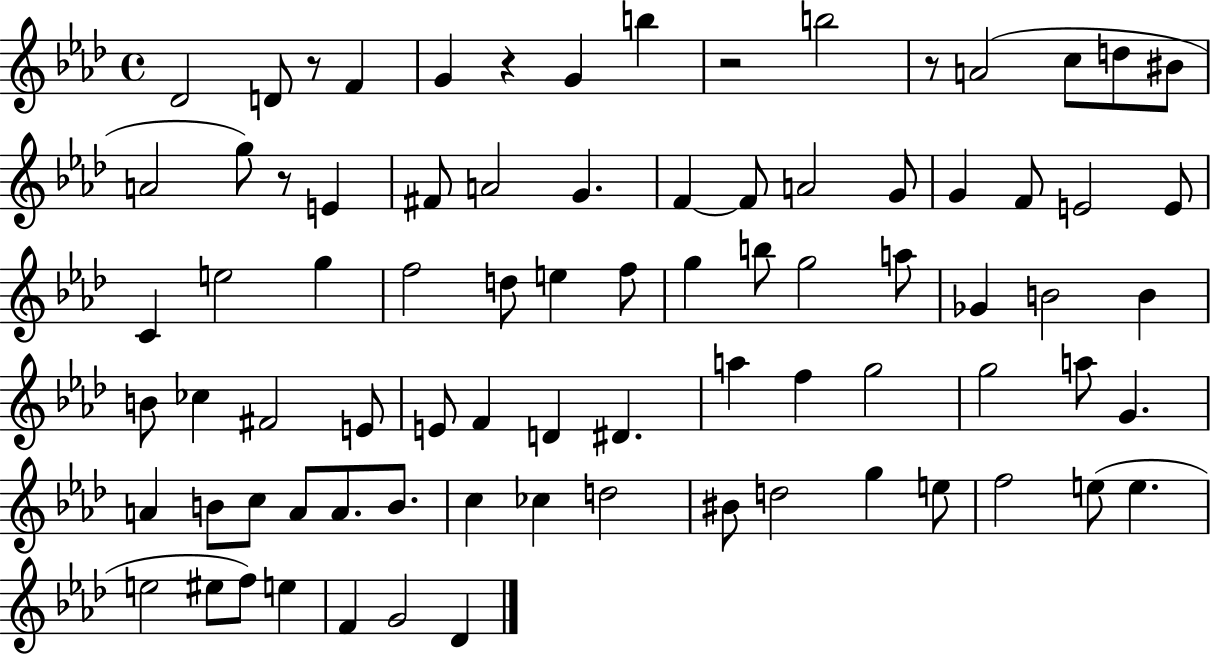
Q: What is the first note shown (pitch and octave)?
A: Db4